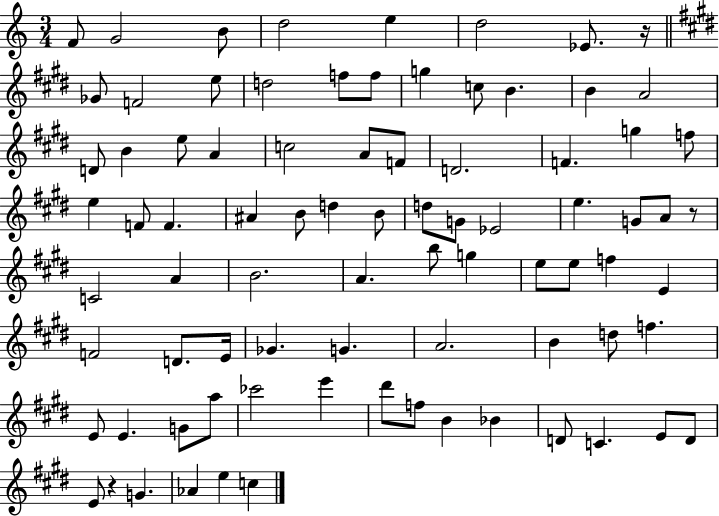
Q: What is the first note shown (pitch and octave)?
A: F4